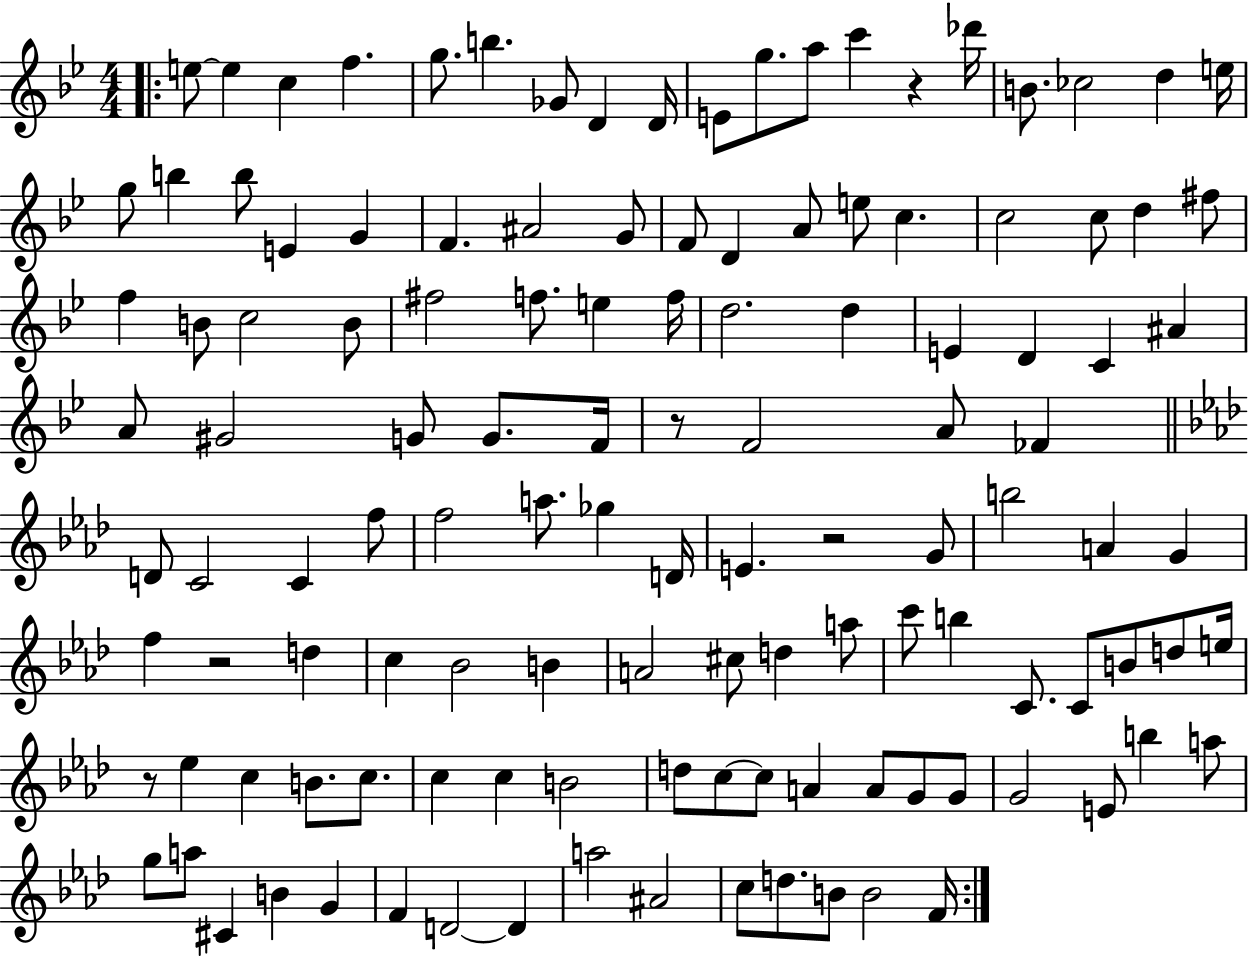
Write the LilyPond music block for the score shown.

{
  \clef treble
  \numericTimeSignature
  \time 4/4
  \key bes \major
  \repeat volta 2 { \bar ".|:" e''8~ e''4 c''4 f''4. | g''8. b''4. ges'8 d'4 d'16 | e'8 g''8. a''8 c'''4 r4 des'''16 | b'8. ces''2 d''4 e''16 | \break g''8 b''4 b''8 e'4 g'4 | f'4. ais'2 g'8 | f'8 d'4 a'8 e''8 c''4. | c''2 c''8 d''4 fis''8 | \break f''4 b'8 c''2 b'8 | fis''2 f''8. e''4 f''16 | d''2. d''4 | e'4 d'4 c'4 ais'4 | \break a'8 gis'2 g'8 g'8. f'16 | r8 f'2 a'8 fes'4 | \bar "||" \break \key f \minor d'8 c'2 c'4 f''8 | f''2 a''8. ges''4 d'16 | e'4. r2 g'8 | b''2 a'4 g'4 | \break f''4 r2 d''4 | c''4 bes'2 b'4 | a'2 cis''8 d''4 a''8 | c'''8 b''4 c'8. c'8 b'8 d''8 e''16 | \break r8 ees''4 c''4 b'8. c''8. | c''4 c''4 b'2 | d''8 c''8~ c''8 a'4 a'8 g'8 g'8 | g'2 e'8 b''4 a''8 | \break g''8 a''8 cis'4 b'4 g'4 | f'4 d'2~ d'4 | a''2 ais'2 | c''8 d''8. b'8 b'2 f'16 | \break }
}